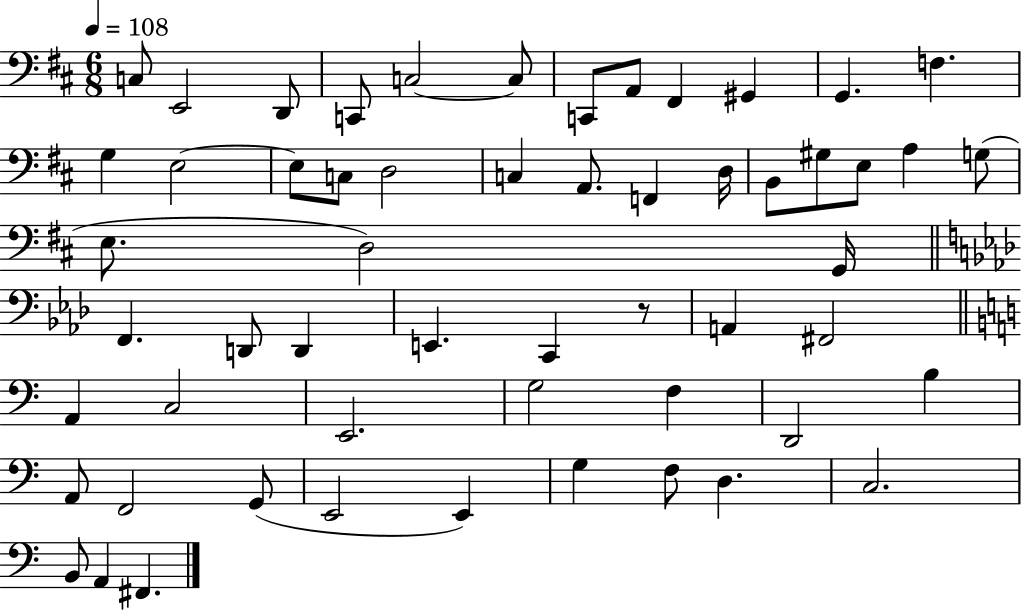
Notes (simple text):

C3/e E2/h D2/e C2/e C3/h C3/e C2/e A2/e F#2/q G#2/q G2/q. F3/q. G3/q E3/h E3/e C3/e D3/h C3/q A2/e. F2/q D3/s B2/e G#3/e E3/e A3/q G3/e E3/e. D3/h G2/s F2/q. D2/e D2/q E2/q. C2/q R/e A2/q F#2/h A2/q C3/h E2/h. G3/h F3/q D2/h B3/q A2/e F2/h G2/e E2/h E2/q G3/q F3/e D3/q. C3/h. B2/e A2/q F#2/q.